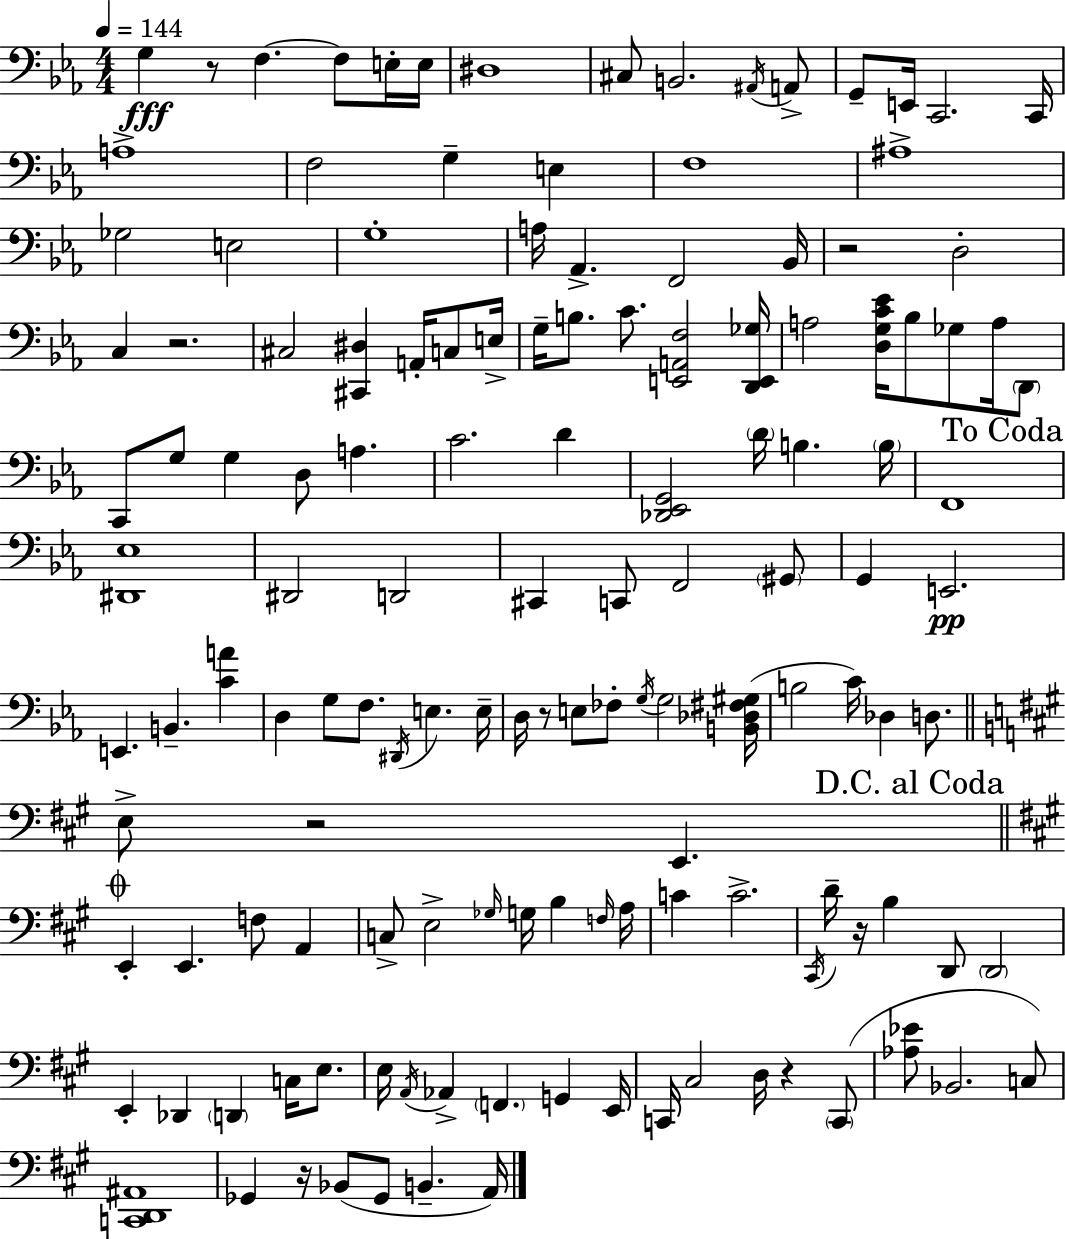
G3/q R/e F3/q. F3/e E3/s E3/s D#3/w C#3/e B2/h. {A#2/s} A2/e G2/e E2/s C2/h. C2/s A3/w F3/h G3/q E3/q F3/w A#3/w Gb3/h E3/h G3/w A3/s Ab2/q. F2/h Bb2/s R/h D3/h C3/q R/h. C#3/h [C#2,D#3]/q A2/s C3/e E3/s G3/s B3/e. C4/e. [E2,A2,F3]/h [D2,E2,Gb3]/s A3/h [D3,G3,C4,Eb4]/s Bb3/e Gb3/e A3/s D2/e C2/e G3/e G3/q D3/e A3/q. C4/h. D4/q [Db2,Eb2,G2]/h D4/s B3/q. B3/s F2/w [D#2,Eb3]/w D#2/h D2/h C#2/q C2/e F2/h G#2/e G2/q E2/h. E2/q. B2/q. [C4,A4]/q D3/q G3/e F3/e. {D#2/s} E3/q. E3/s D3/s R/e E3/e Fb3/e {G3/s} G3/h [B2,Db3,F#3,G#3]/s B3/h C4/s Db3/q D3/e. E3/e R/h E2/q. E2/q E2/q. F3/e A2/q C3/e E3/h {Gb3/s} G3/s B3/q {F3/s} A3/s C4/q C4/h. {C#2/s} D4/s R/s B3/q D2/e D2/h E2/q Db2/q D2/q C3/s E3/e. E3/s {A2/s} Ab2/q F2/q. G2/q E2/s C2/s C#3/h D3/s R/q C2/e [Ab3,Eb4]/e Bb2/h. C3/e [C2,D2,A#2]/w Gb2/q R/s Bb2/e Gb2/e B2/q. A2/s